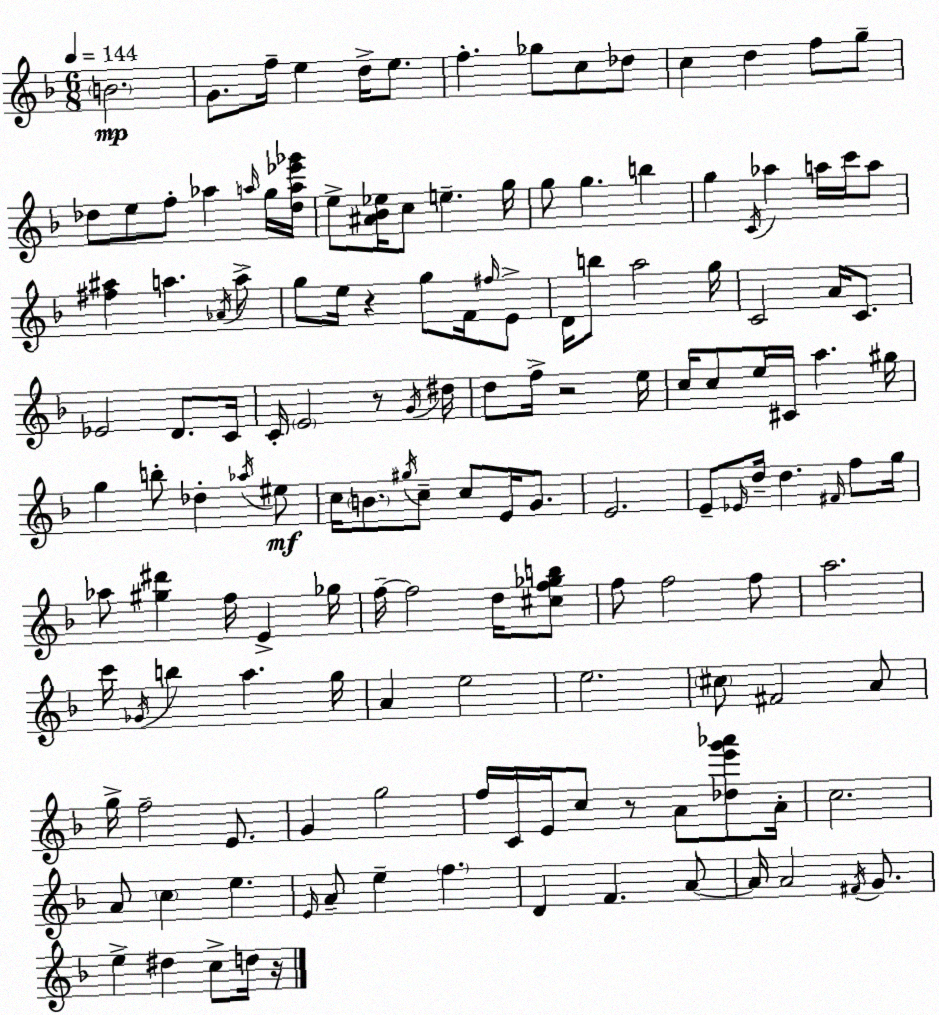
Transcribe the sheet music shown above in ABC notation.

X:1
T:
M:6/8
L:1/8
Q:1/4=144
K:Dm
!mp!=B6 | G3/2 !tenuto!f/2 e2 !accent!d/2 e3/2 | .f3 _g c _d | c2 d2 f !tenuto!g |
_d e .f _a2 {=a/2} g/2 [_d=a_e'_g']/2 | !accent!e [^AB_e]/2 c !tenuto!=e3 g/2 | g g3 =b2 | g2 {/C/2} _a2 =a/2 c'/2 =a |
[^f^a]2 =a3 {/_A/2} !accent!=a | g e/2 z2 g F/2 {^f/2} !accent!E | D/2 =b a4 g/2 | C4 A/2 C3/2 |
_E4 D3/2 C/2 | .C/2 E4 z {/G/2} ^d/2 | d !accent!f/2 z4 e/2 | c/2 c e/2 ^C/2 a3 ^g/2 |
g2 .=b ._d2 {/_a/2} !mf!^e | c/2 =B3/2 {/^g/2} !tenuto!c c E/2 =G3/2 | E6 | !tenuto!E {_E/2} !tenuto!d/2 d3 {^F/2} =f g/2 |
_a [^g^d']2 f/2 !accent!E2 _g/2 | !tenuto!f/2- f4 d/2 [^cf_g=b] | f f4 f | a6 |
c'/2 {/_G/2} =b2 a3 =g/2 | A2 e4 | e6 | ^c ^F4 A |
!accent!g/2 !tenuto!f4 E3/2 | G2 g4 | f/2 C/2 E/2 c z A [_de'g'_a'] .=A/2 | c6 |
A c2 e3 | {E/2} !tenuto!A !tenuto!e2 f3 | D2 F3 A- | A/2 A4 {/^F/2} G3/2 |
!accent!e2 ^d2 !accent!c =d/2 z/2 |]